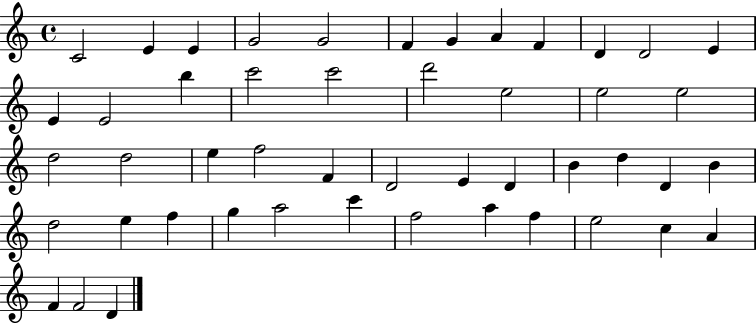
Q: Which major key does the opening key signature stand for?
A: C major